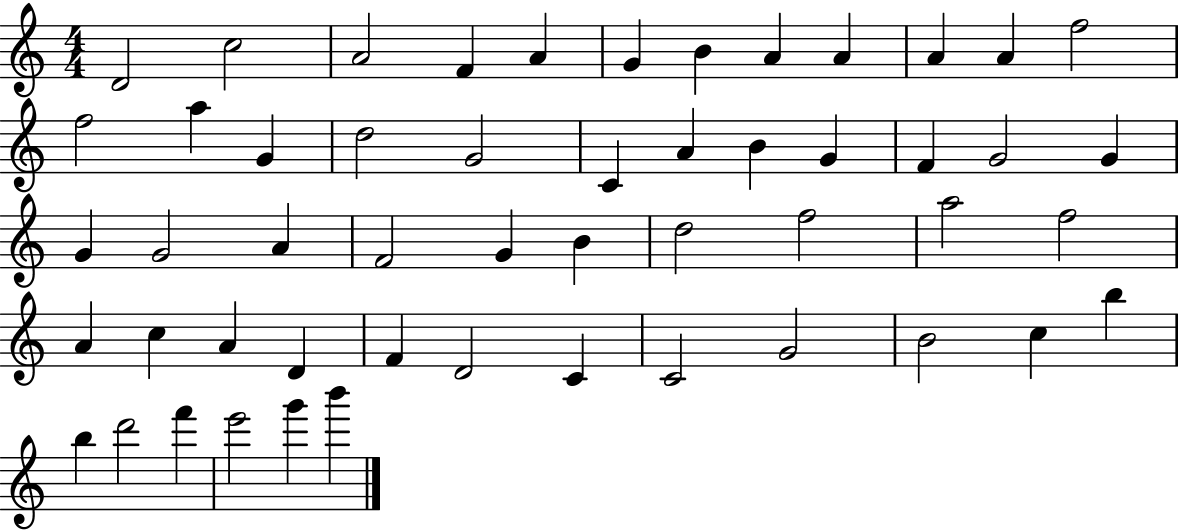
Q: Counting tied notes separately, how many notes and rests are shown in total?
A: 52